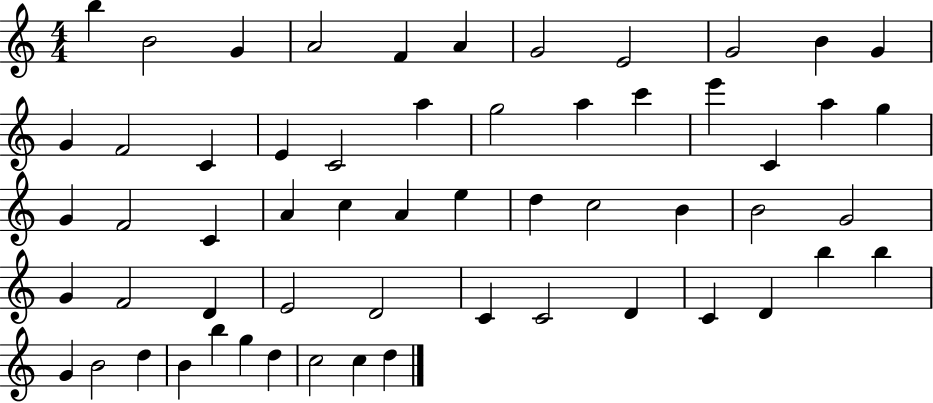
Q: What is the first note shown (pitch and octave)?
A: B5